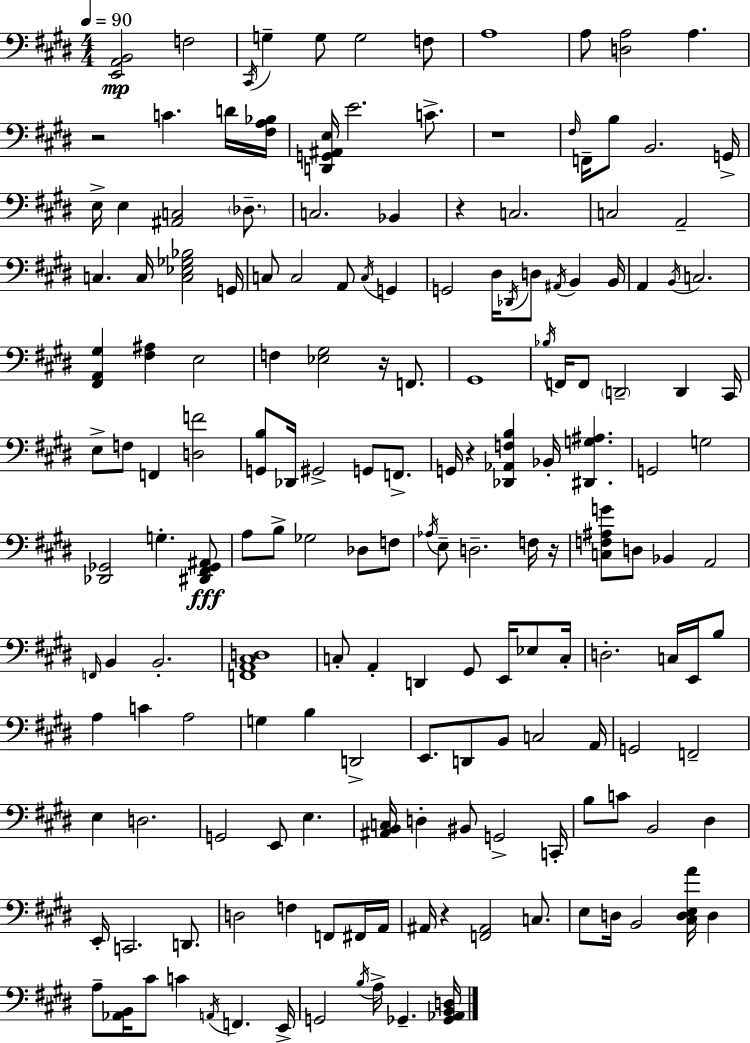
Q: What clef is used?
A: bass